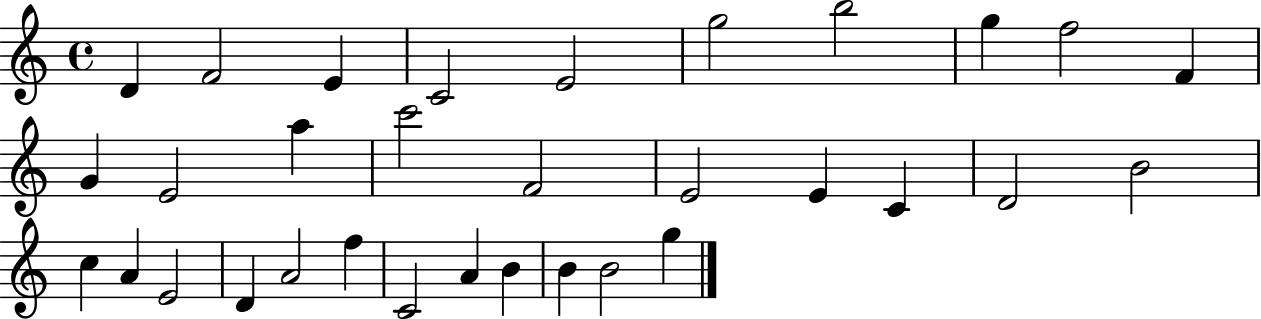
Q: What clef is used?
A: treble